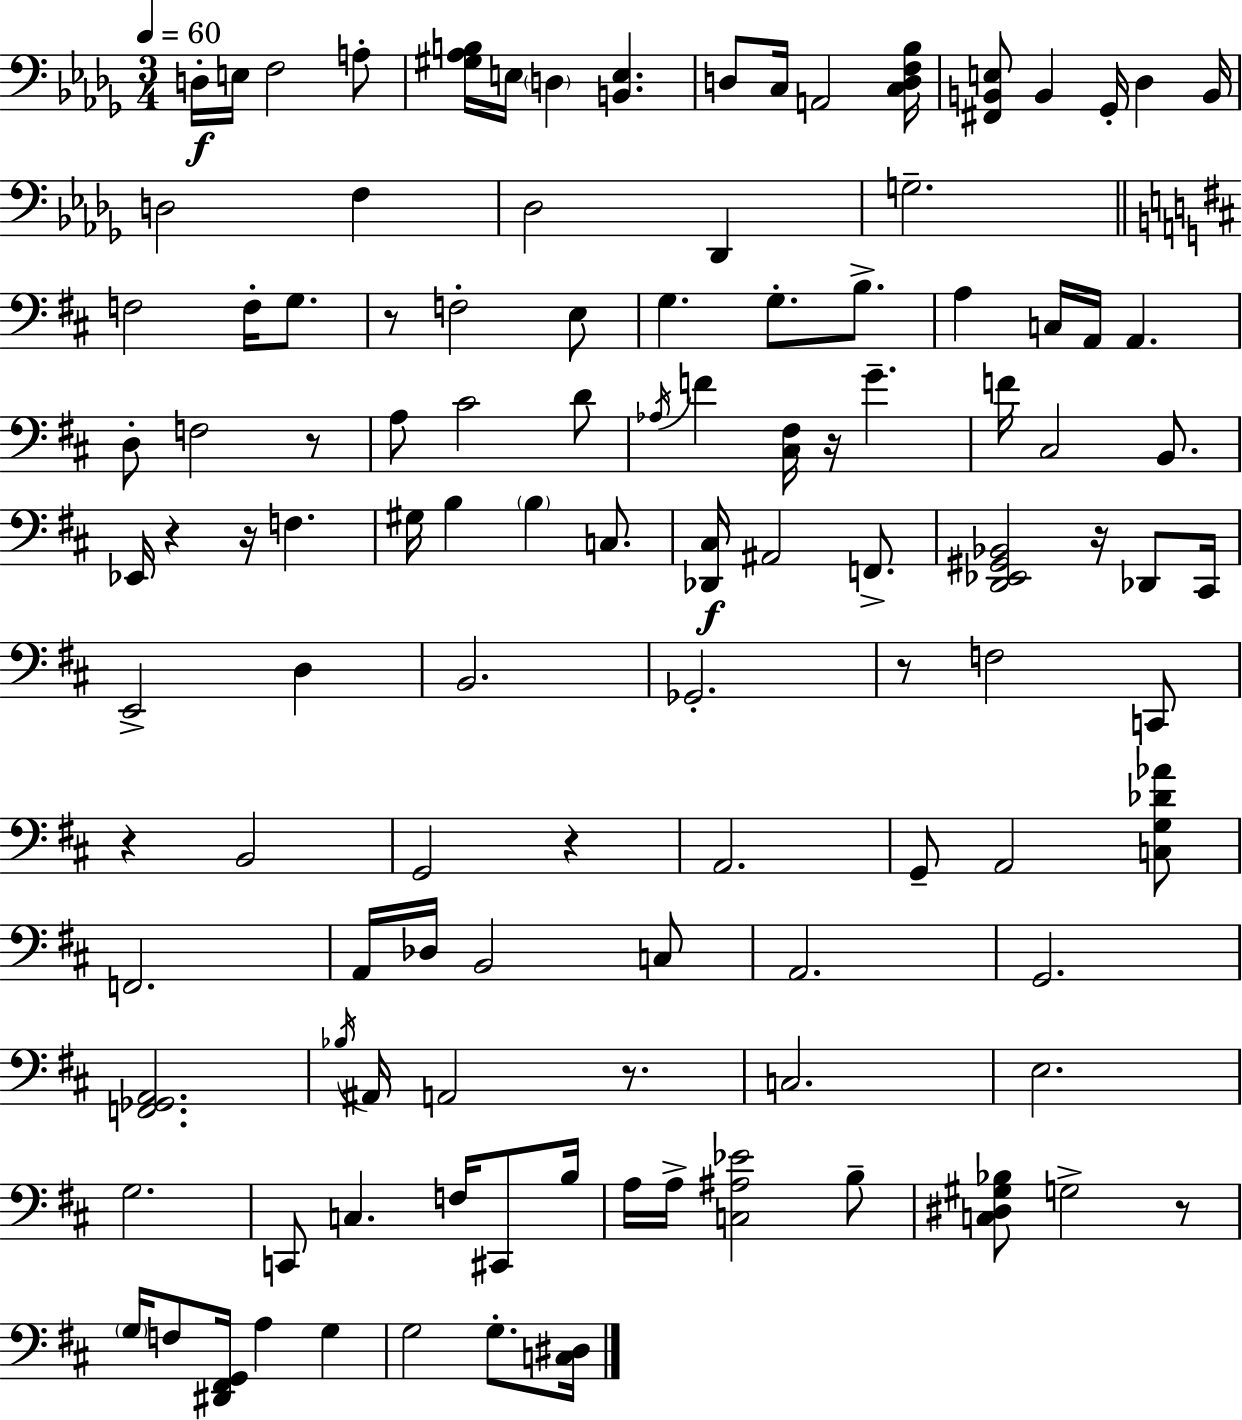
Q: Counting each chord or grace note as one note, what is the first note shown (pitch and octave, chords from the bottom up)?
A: D3